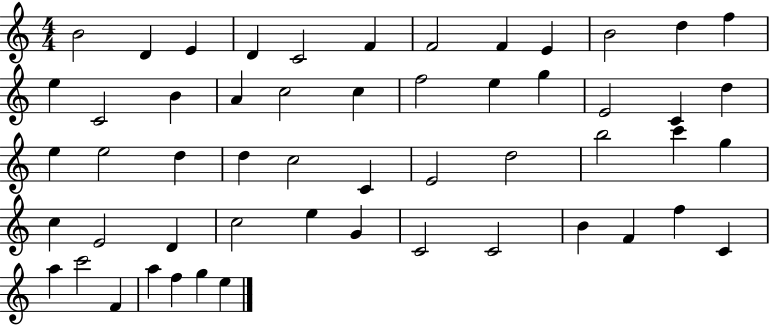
{
  \clef treble
  \numericTimeSignature
  \time 4/4
  \key c \major
  b'2 d'4 e'4 | d'4 c'2 f'4 | f'2 f'4 e'4 | b'2 d''4 f''4 | \break e''4 c'2 b'4 | a'4 c''2 c''4 | f''2 e''4 g''4 | e'2 c'4 d''4 | \break e''4 e''2 d''4 | d''4 c''2 c'4 | e'2 d''2 | b''2 c'''4 g''4 | \break c''4 e'2 d'4 | c''2 e''4 g'4 | c'2 c'2 | b'4 f'4 f''4 c'4 | \break a''4 c'''2 f'4 | a''4 f''4 g''4 e''4 | \bar "|."
}